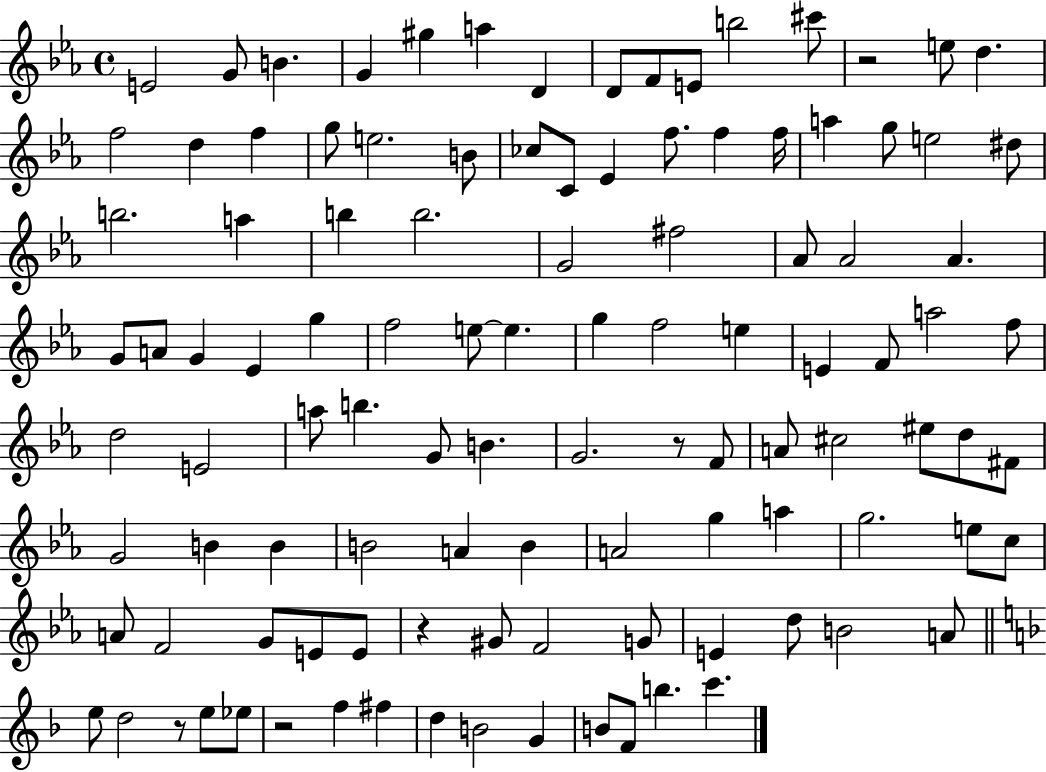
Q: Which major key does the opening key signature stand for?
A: Eb major